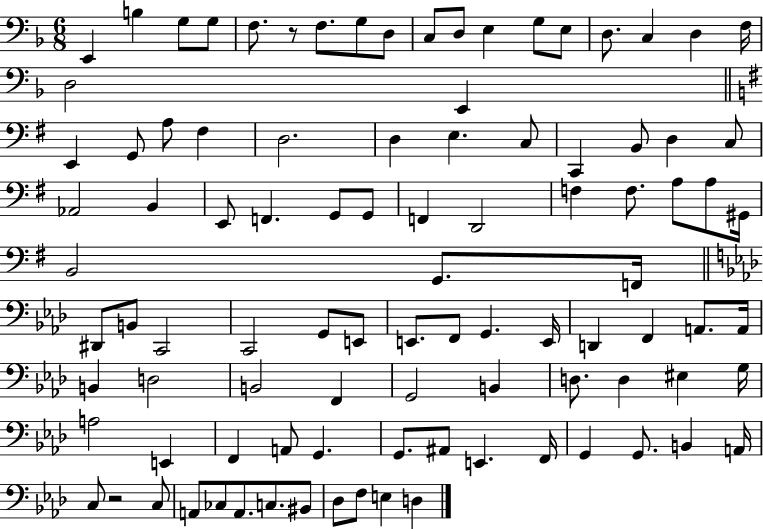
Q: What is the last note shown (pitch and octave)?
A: D3